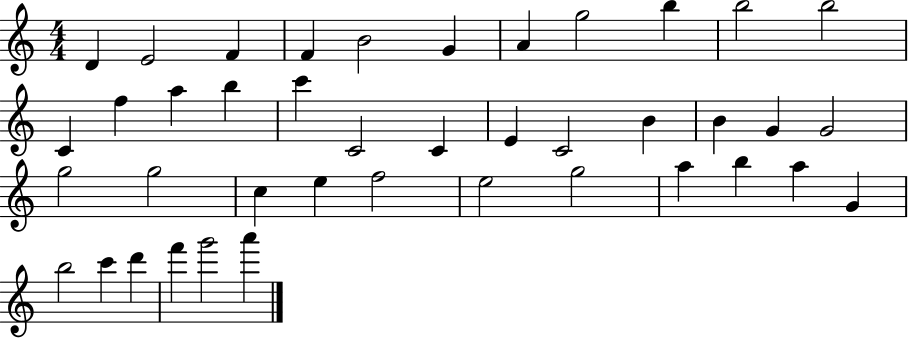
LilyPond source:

{
  \clef treble
  \numericTimeSignature
  \time 4/4
  \key c \major
  d'4 e'2 f'4 | f'4 b'2 g'4 | a'4 g''2 b''4 | b''2 b''2 | \break c'4 f''4 a''4 b''4 | c'''4 c'2 c'4 | e'4 c'2 b'4 | b'4 g'4 g'2 | \break g''2 g''2 | c''4 e''4 f''2 | e''2 g''2 | a''4 b''4 a''4 g'4 | \break b''2 c'''4 d'''4 | f'''4 g'''2 a'''4 | \bar "|."
}